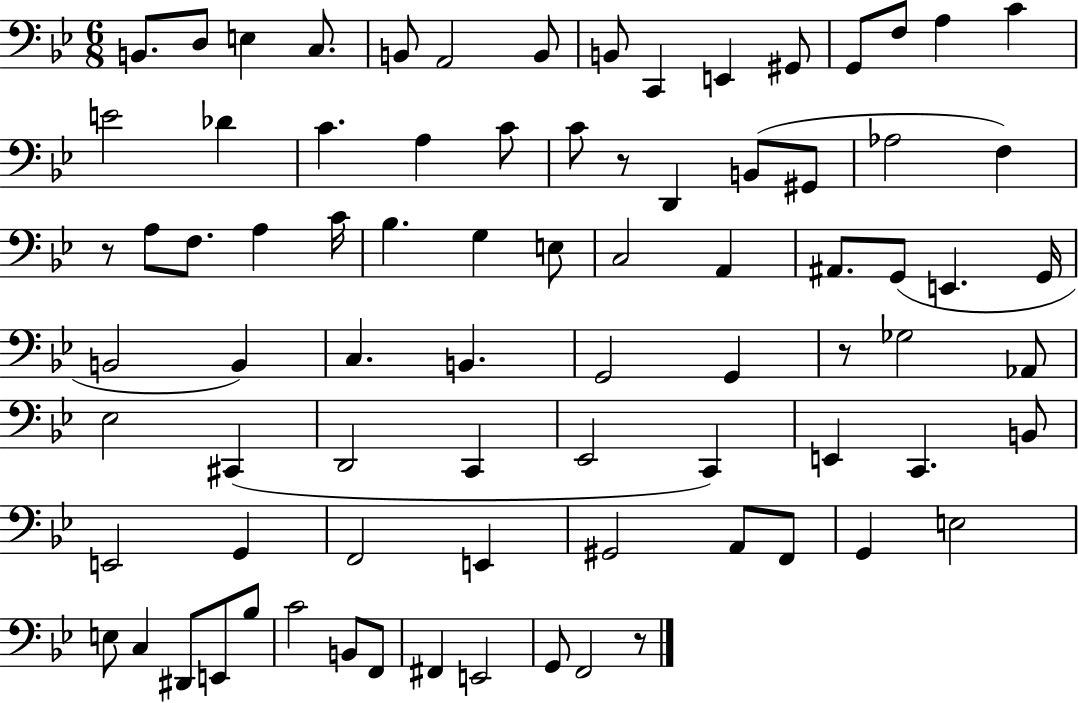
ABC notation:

X:1
T:
M:6/8
L:1/8
K:Bb clef=bass
=B,,3/2 D, =E,2 C,3/2 | =B,, A,,4 =B,, | =B,, C,,2 =E,,2 ^G,, | G,, F, A,2 C2 |
=E4 _D2 | C3 A,2 C | C z D,,2 (=B,, ^G,, | _A,4 F,2) |
z A, F,3/2 A,2 C/2 | B,3 G,2 =E, | C,4 A,,2 | ^A,,3/2 (G,, =E,,3 G,,/2 |
=B,,4 =B,,2) | C,3 =B,,3 | G,,4 G,,2 | z _G,4 _A,, |
E,4 (^C,,2 | D,,4 C,,2 | E,,4 C,,2) | =E,,2 C,,3 =B,, |
=E,,4 G,,2 | F,,4 =E,,2 | ^G,,4 A,, F,, | G,,2 =E,4 |
=E, C,2 ^D,, =E,, B, | C4 =B,, F,, | ^F,,2 =E,,4 | G,, F,,4 z |]